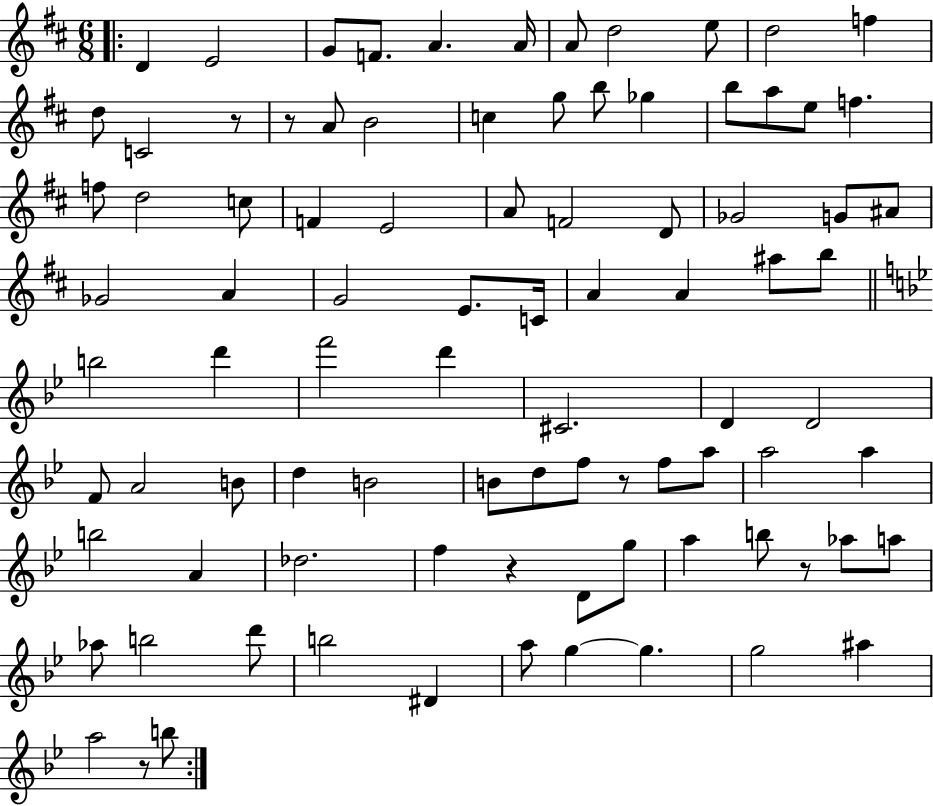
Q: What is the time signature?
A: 6/8